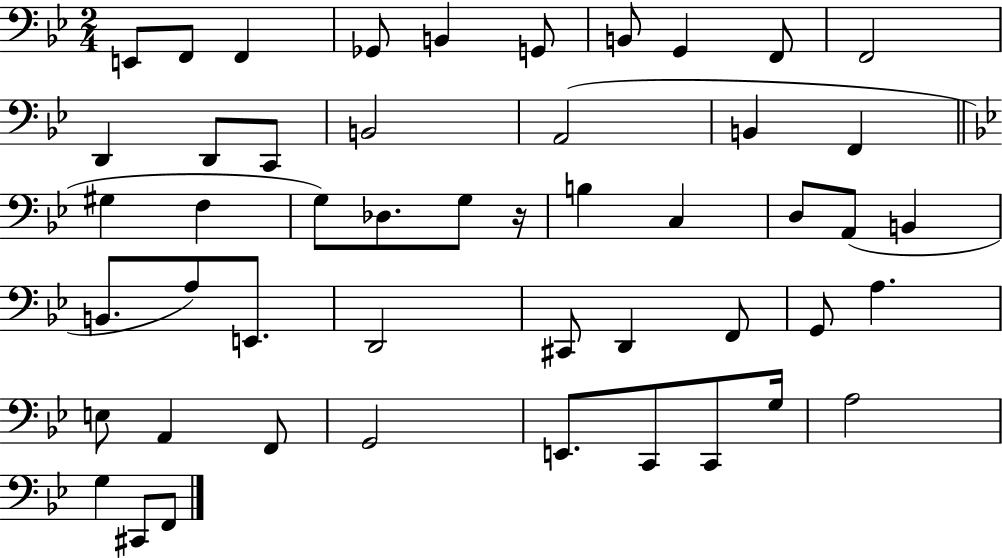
{
  \clef bass
  \numericTimeSignature
  \time 2/4
  \key bes \major
  e,8 f,8 f,4 | ges,8 b,4 g,8 | b,8 g,4 f,8 | f,2 | \break d,4 d,8 c,8 | b,2 | a,2( | b,4 f,4 | \break \bar "||" \break \key g \minor gis4 f4 | g8) des8. g8 r16 | b4 c4 | d8 a,8( b,4 | \break b,8. a8) e,8. | d,2 | cis,8 d,4 f,8 | g,8 a4. | \break e8 a,4 f,8 | g,2 | e,8. c,8 c,8 g16 | a2 | \break g4 cis,8 f,8 | \bar "|."
}